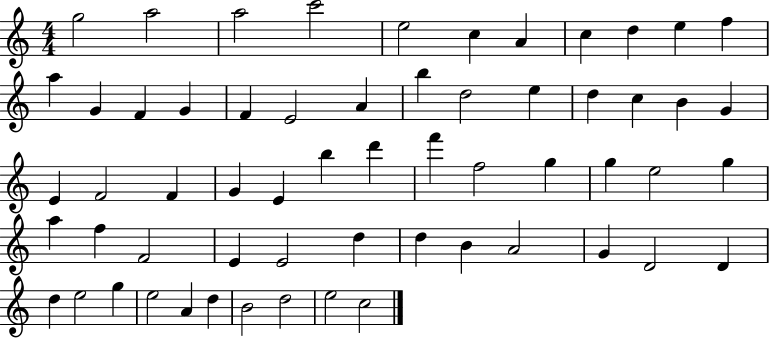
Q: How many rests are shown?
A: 0